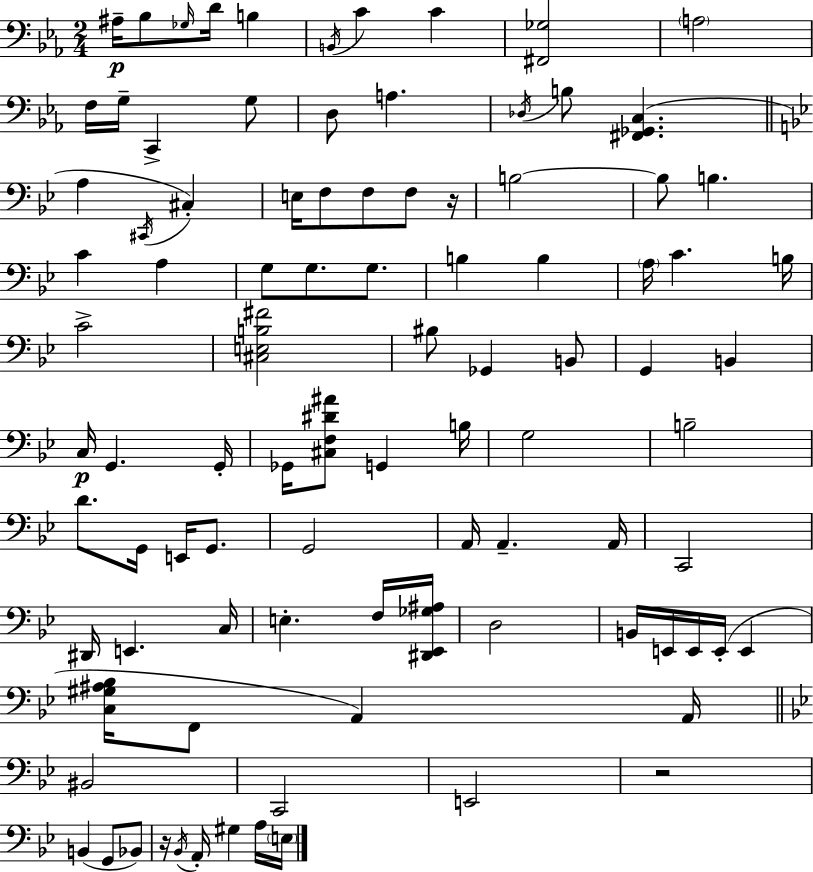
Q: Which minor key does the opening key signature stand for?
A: C minor